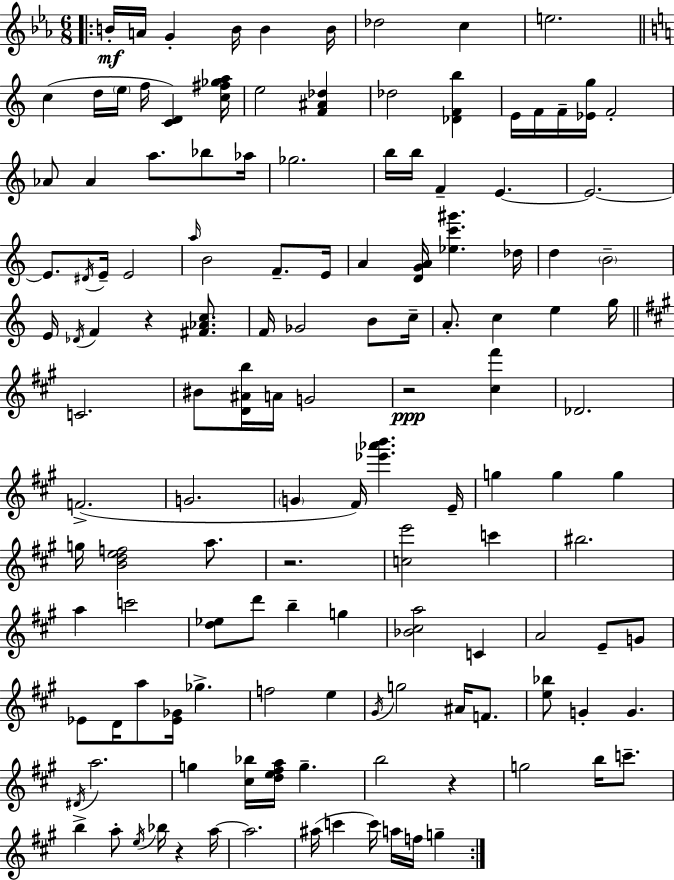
B4/s A4/s G4/q B4/s B4/q B4/s Db5/h C5/q E5/h. C5/q D5/s E5/s F5/s [C4,D4]/q [C5,F#5,Gb5,A5]/s E5/h [F4,A#4,Db5]/q Db5/h [Db4,F4,B5]/q E4/s F4/s F4/s [Eb4,G5]/s F4/h Ab4/e Ab4/q A5/e. Bb5/e Ab5/s Gb5/h. B5/s B5/s F4/q E4/q. E4/h. E4/e. {D#4/s} E4/s E4/h {A5/s} B4/h F4/e. E4/s A4/q [D4,G4,A4]/s [Eb5,C6,G#6]/q. Db5/s D5/q B4/h E4/s {Db4/s} F4/q R/q [F#4,Ab4,C5]/e. F4/s Gb4/h B4/e C5/s A4/e. C5/q E5/q G5/s C4/h. B#4/e [D4,A#4,B5]/s A4/s G4/h R/h [C#5,F#6]/q Db4/h. F4/h. G4/h. G4/q F#4/s [Eb6,Ab6,B6]/q. E4/s G5/q G5/q G5/q G5/s [B4,D5,E5,F5]/h A5/e. R/h. [C5,E6]/h C6/q B#5/h. A5/q C6/h [D5,Eb5]/e D6/e B5/q G5/q [Bb4,C#5,A5]/h C4/q A4/h E4/e G4/e Eb4/e D4/s A5/e [Eb4,Gb4]/s Gb5/q. F5/h E5/q {G#4/s} G5/h A#4/s F4/e. [E5,Bb5]/e G4/q G4/q. {D#4/s} A5/h. G5/q [C#5,Bb5]/s [D5,E5,F#5,A5]/s G5/q. B5/h R/q G5/h B5/s C6/e. B5/q A5/e {E5/s} Bb5/s R/q A5/s A5/h. A#5/s C6/q C6/s A5/s F5/s G5/q